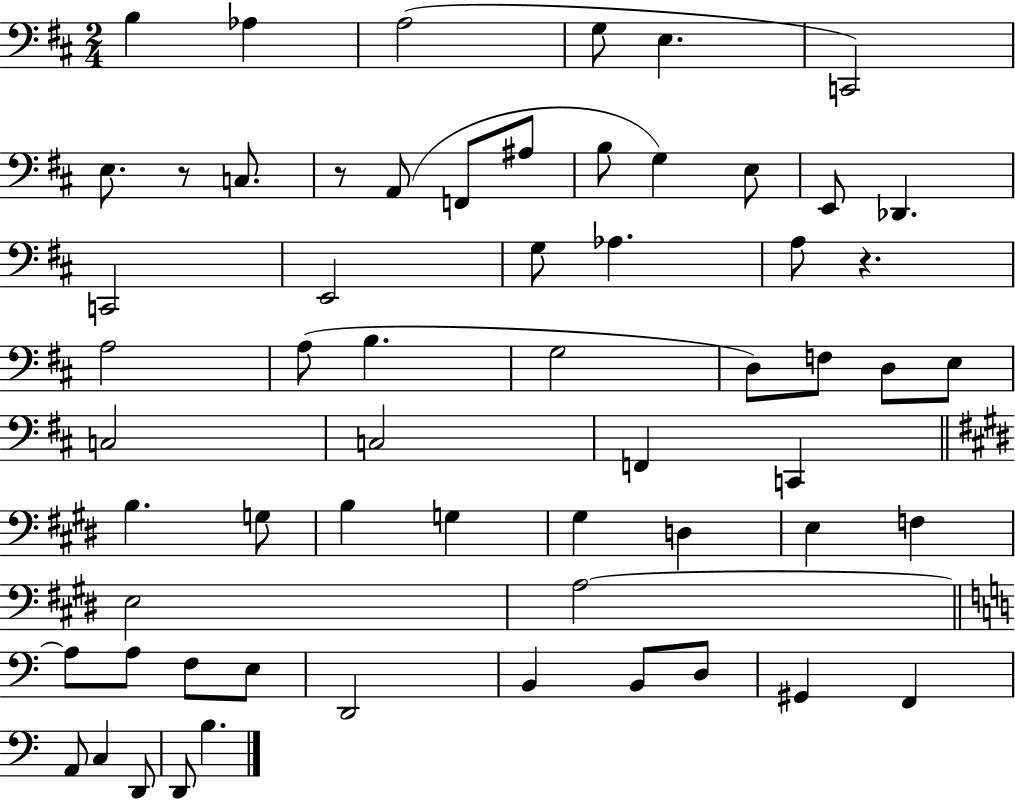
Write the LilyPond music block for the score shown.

{
  \clef bass
  \numericTimeSignature
  \time 2/4
  \key d \major
  b4 aes4 | a2( | g8 e4. | c,2) | \break e8. r8 c8. | r8 a,8( f,8 ais8 | b8 g4) e8 | e,8 des,4. | \break c,2 | e,2 | g8 aes4. | a8 r4. | \break a2 | a8( b4. | g2 | d8) f8 d8 e8 | \break c2 | c2 | f,4 c,4 | \bar "||" \break \key e \major b4. g8 | b4 g4 | gis4 d4 | e4 f4 | \break e2 | a2~ | \bar "||" \break \key c \major a8 a8 f8 e8 | d,2 | b,4 b,8 d8 | gis,4 f,4 | \break a,8 c4 d,8 | d,8 b4. | \bar "|."
}